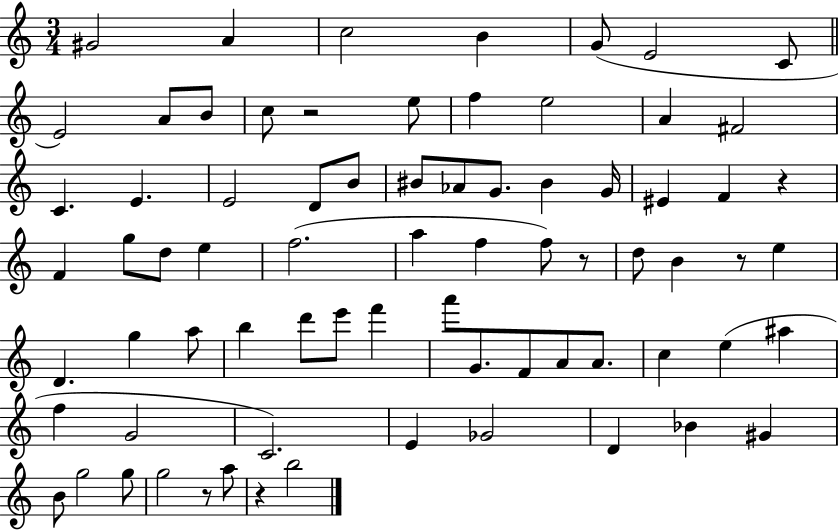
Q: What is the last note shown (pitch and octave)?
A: B5